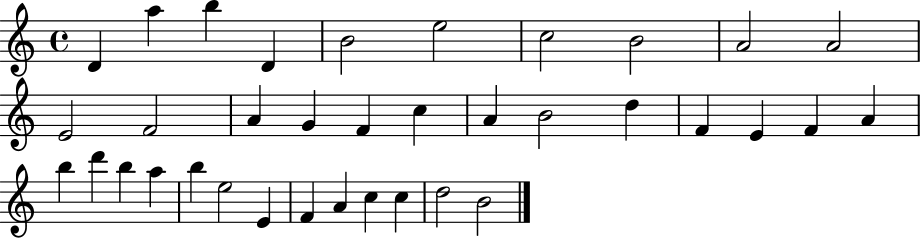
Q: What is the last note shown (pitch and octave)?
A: B4